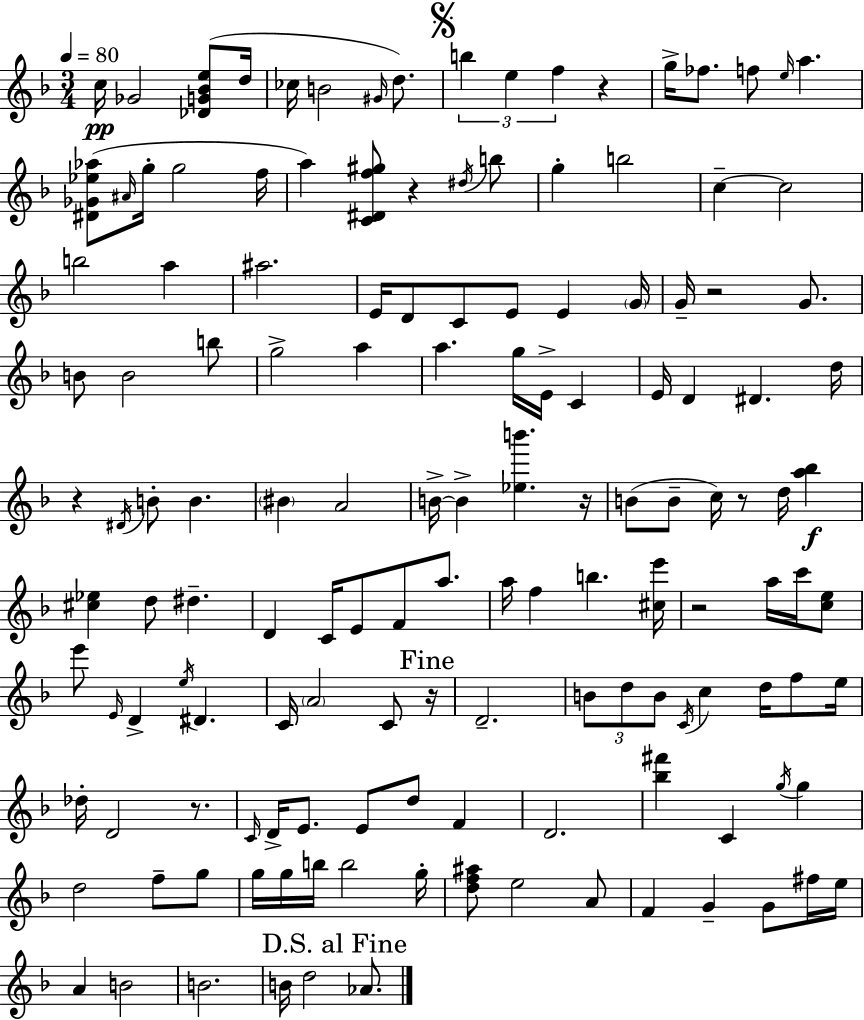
C5/s Gb4/h [Db4,G4,Bb4,E5]/e D5/s Cb5/s B4/h {G#4/s} D5/e. 3(B5/q E5/q F5/q) R/q G5/s Fb5/e. F5/e {E5/s} A5/q. [D#4,Gb4,Eb5,Ab5]/e {A#4/s} G5/s G5/h F5/s A5/q [C4,D#4,F5,G#5]/e R/q {D#5/s} B5/e G5/q B5/h C5/q C5/h B5/h A5/q A#5/h. E4/s D4/e C4/e E4/e E4/q G4/s G4/s R/h G4/e. B4/e B4/h B5/e G5/h A5/q A5/q. G5/s E4/s C4/q E4/s D4/q D#4/q. D5/s R/q {D#4/s} B4/e B4/q. B#4/q A4/h B4/s B4/q [Eb5,B6]/q. R/s B4/e B4/e C5/s R/e D5/s [A5,Bb5]/q [C#5,Eb5]/q D5/e D#5/q. D4/q C4/s E4/e F4/e A5/e. A5/s F5/q B5/q. [C#5,E6]/s R/h A5/s C6/s [C5,E5]/e E6/e {E4/s} D4/q {E5/s} D#4/q. C4/s A4/h C4/e R/s D4/h. 3(B4/e D5/e B4/e) {C4/s} C5/q D5/s F5/e E5/s Db5/s D4/h R/e. {C4/s} D4/s E4/e. E4/e D5/e F4/q D4/h. [Bb5,F#6]/q C4/q {G5/s} G5/q D5/h F5/e G5/e G5/s G5/s B5/s B5/h G5/s [D5,F5,A#5]/e E5/h A4/e F4/q G4/q G4/e F#5/s E5/s A4/q B4/h B4/h. B4/s D5/h Ab4/e.